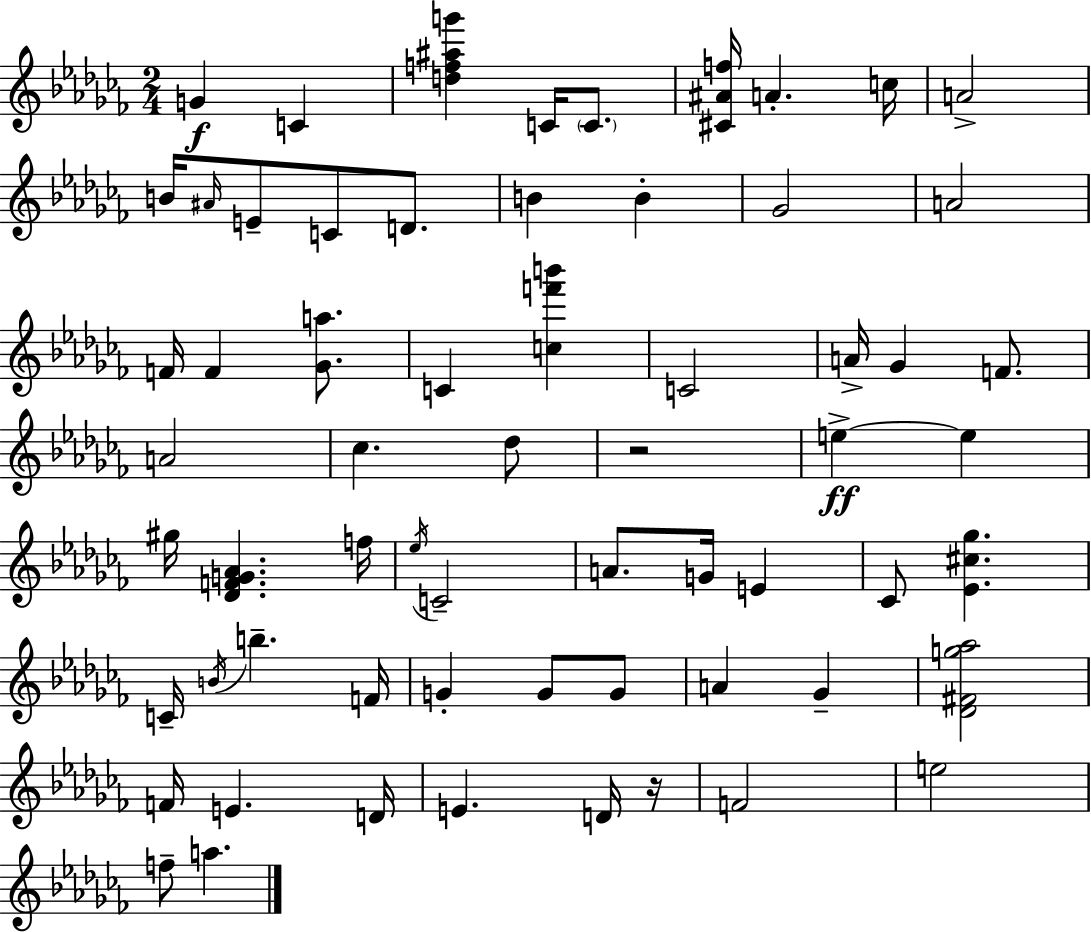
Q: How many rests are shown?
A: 2